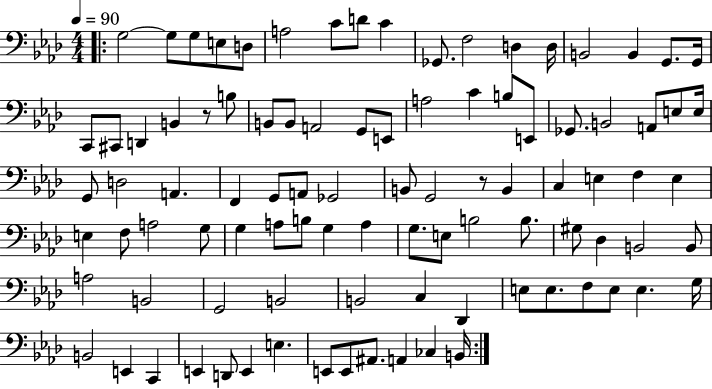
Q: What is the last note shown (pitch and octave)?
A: B2